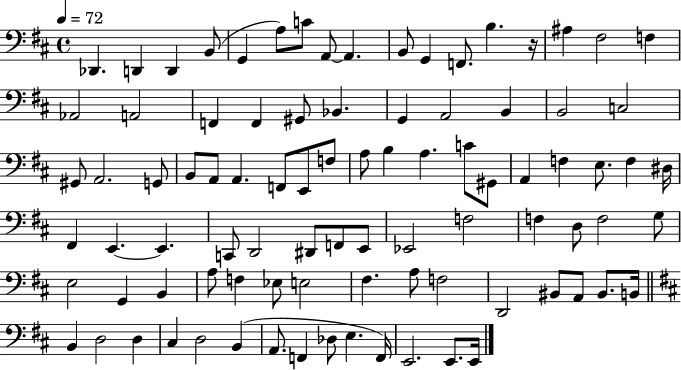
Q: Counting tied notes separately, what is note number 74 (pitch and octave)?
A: B#2